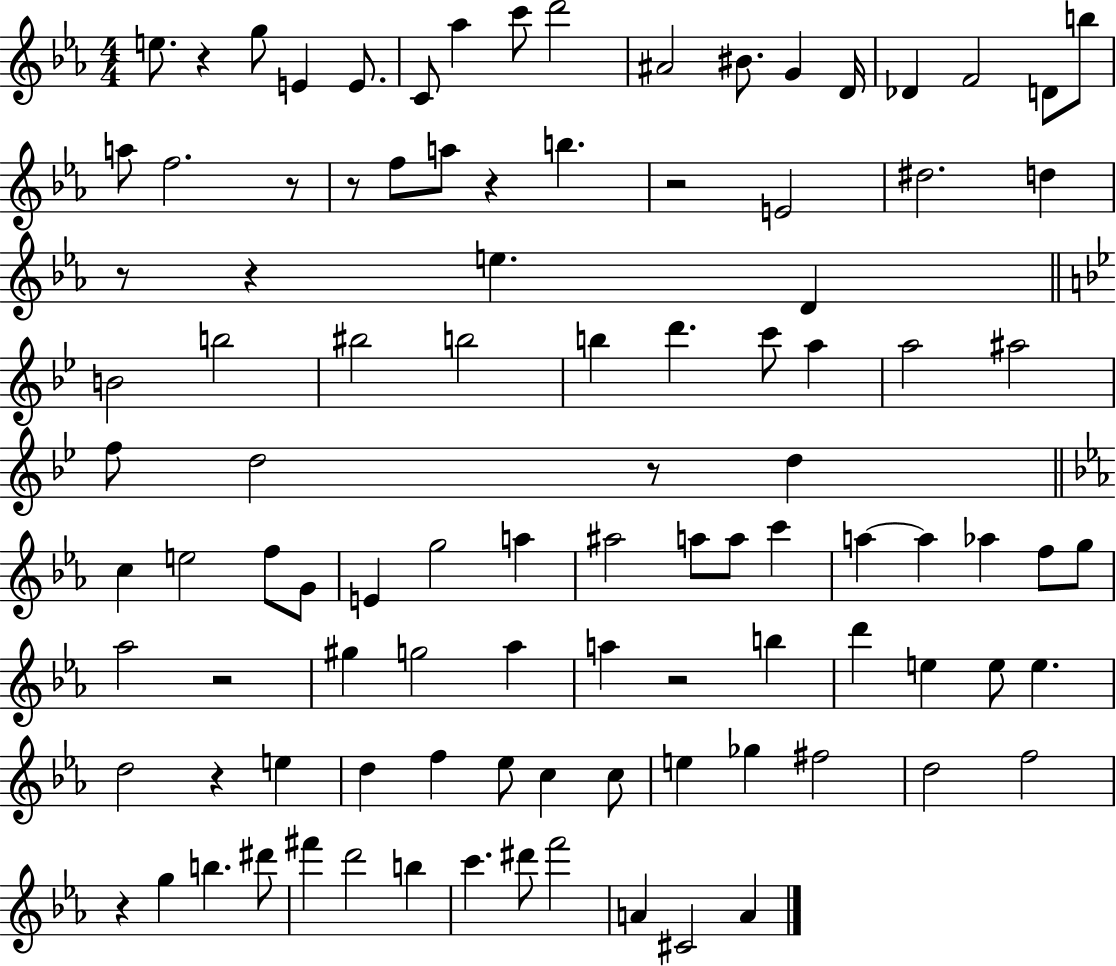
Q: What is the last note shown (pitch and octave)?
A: A4